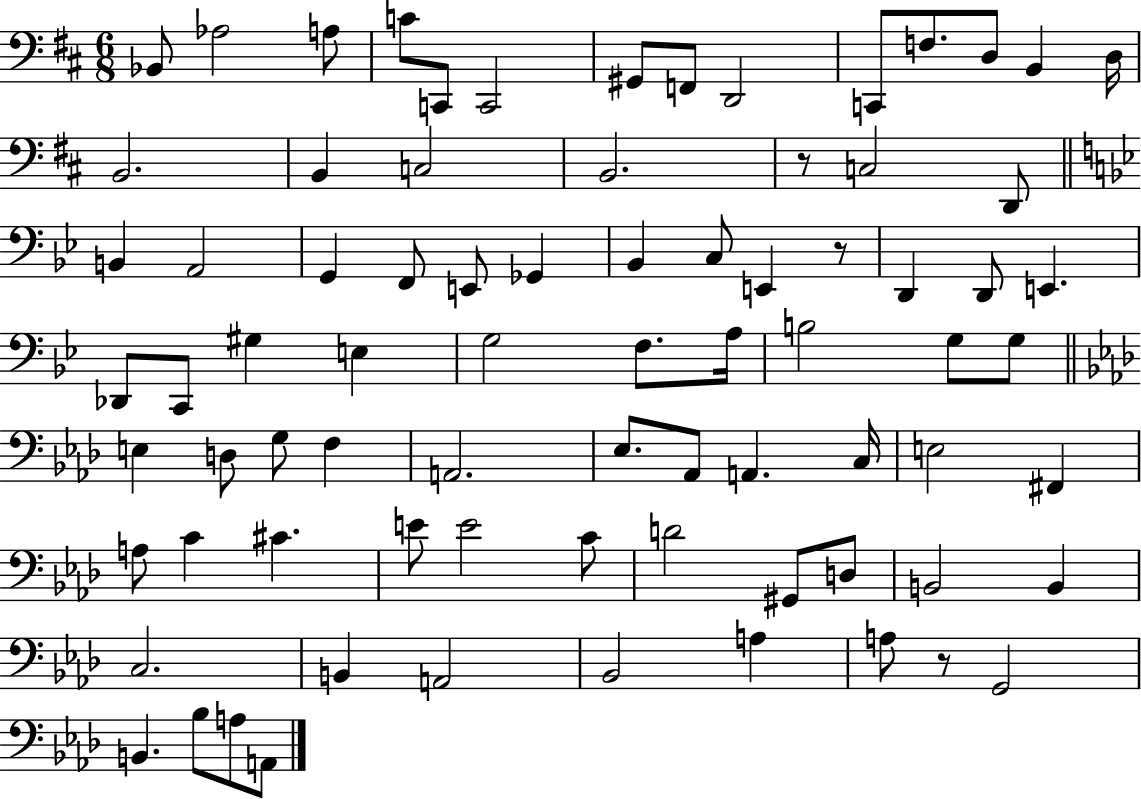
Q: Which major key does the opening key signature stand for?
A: D major